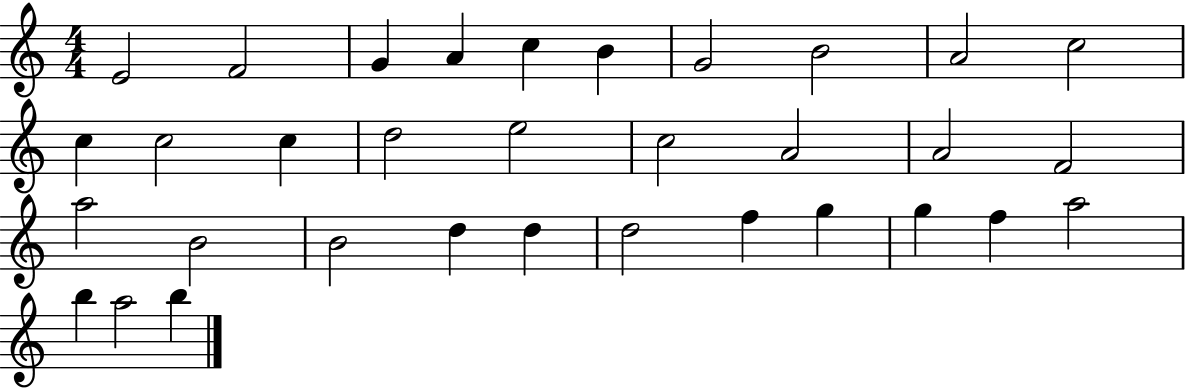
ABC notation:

X:1
T:
M:4/4
L:1/8
K:C
E4 F4 | G2 A2 c2 B2 | G4 B4 | A4 c4 |
c2 c4 c2 | d4 e4 | c4 A4 | A4 F4 |
a4 B4 | B4 d2 d2 | d4 f2 g2 | g2 f2 a4 |
b2 a4 b2 |]